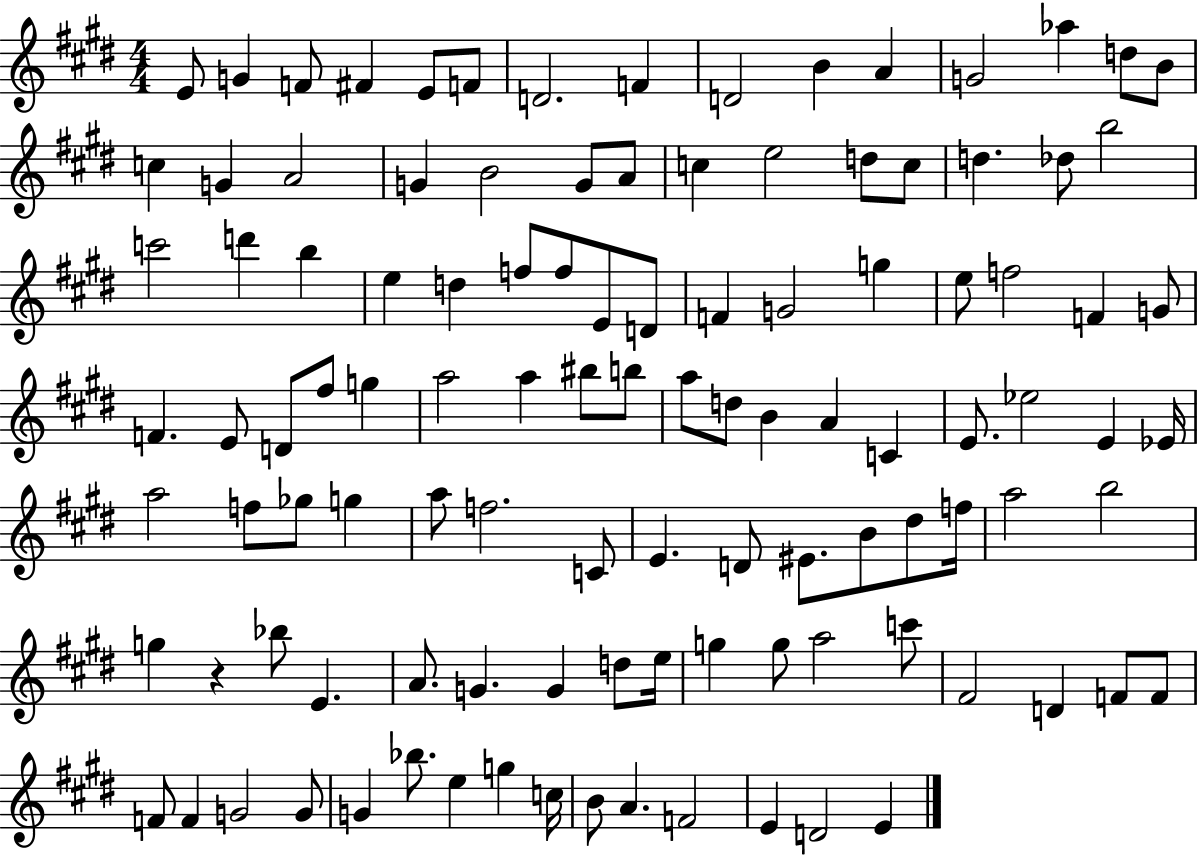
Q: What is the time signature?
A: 4/4